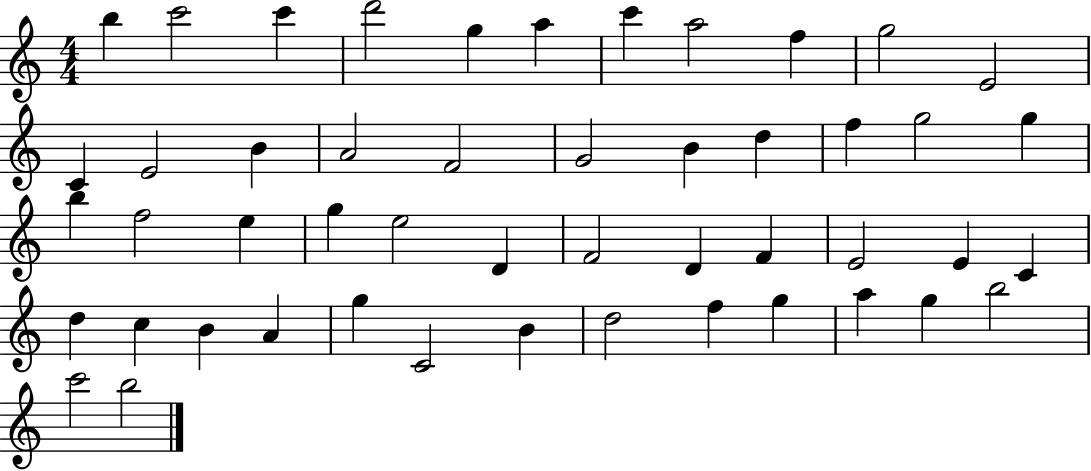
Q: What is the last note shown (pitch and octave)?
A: B5